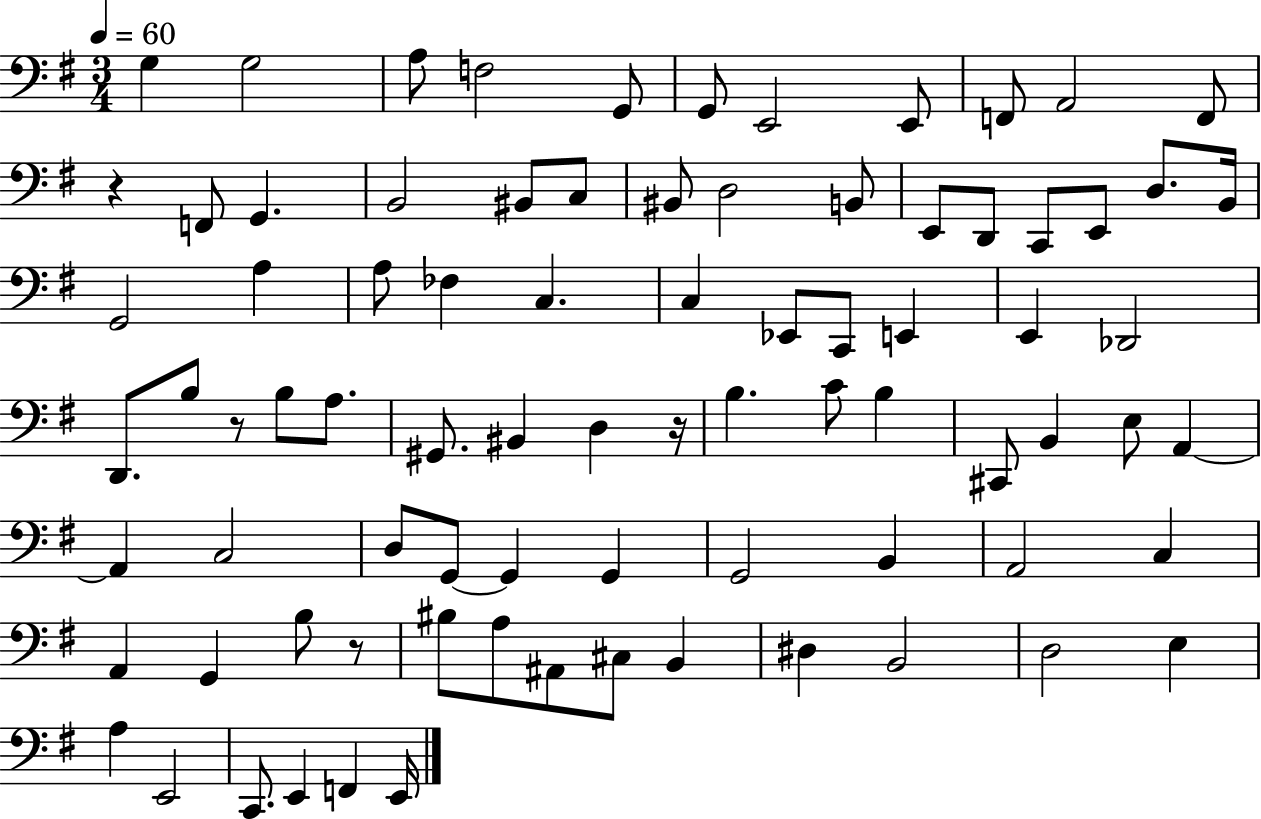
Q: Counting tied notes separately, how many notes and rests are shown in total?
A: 82